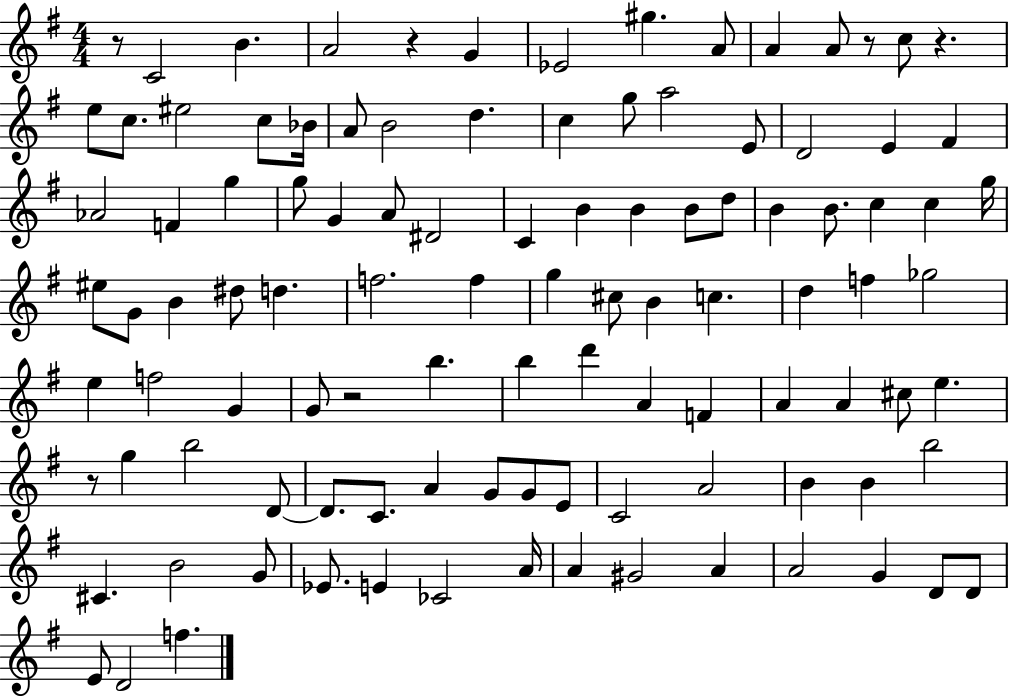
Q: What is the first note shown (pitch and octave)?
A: C4